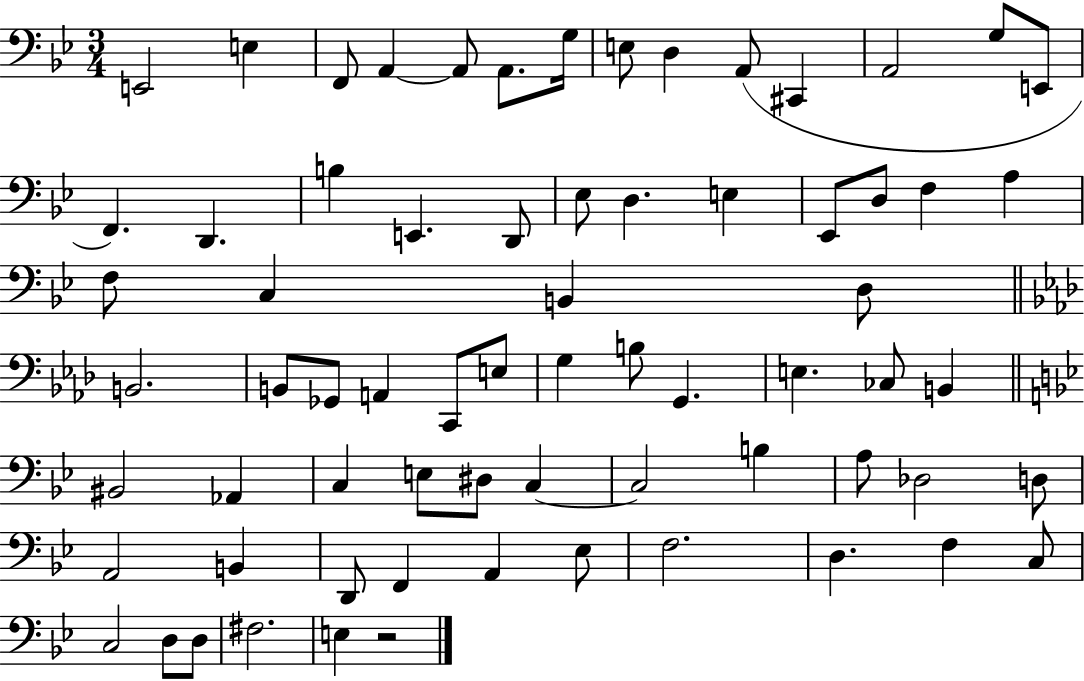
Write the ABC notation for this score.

X:1
T:
M:3/4
L:1/8
K:Bb clef=bass
=E,,4 =E,2 | F,, A,,2- A,, A,,3/2 G,/2 | =E, D,2 (A,, ^C,,2 | A,,4 G, =E,, |
F,,3) D,,3 | =B,2 =E,,3 D,, | E, D,3 =E,2 | E,, D, F,2 A,2 |
F, C,2 =B,,2 D, ||
K:Fm clef=bass
=B,,6 | =B,, _G,, =A,,2 C,, =E, | G,2 =B, G,,3 | =E,3 _C, =B,,2 ||
K:Bb clef=bass
^B,,4 _A,,2 | C,2 =E, ^D, C,2- | C,4 =B,2 | A, _D,4 =D, |
A,,4 =B,,2 | D,, F,,2 A,,2 E, | F,6 | D,3 F,2 C, |
C,4 D, D, | ^F,6 | =E,2 z4 |]